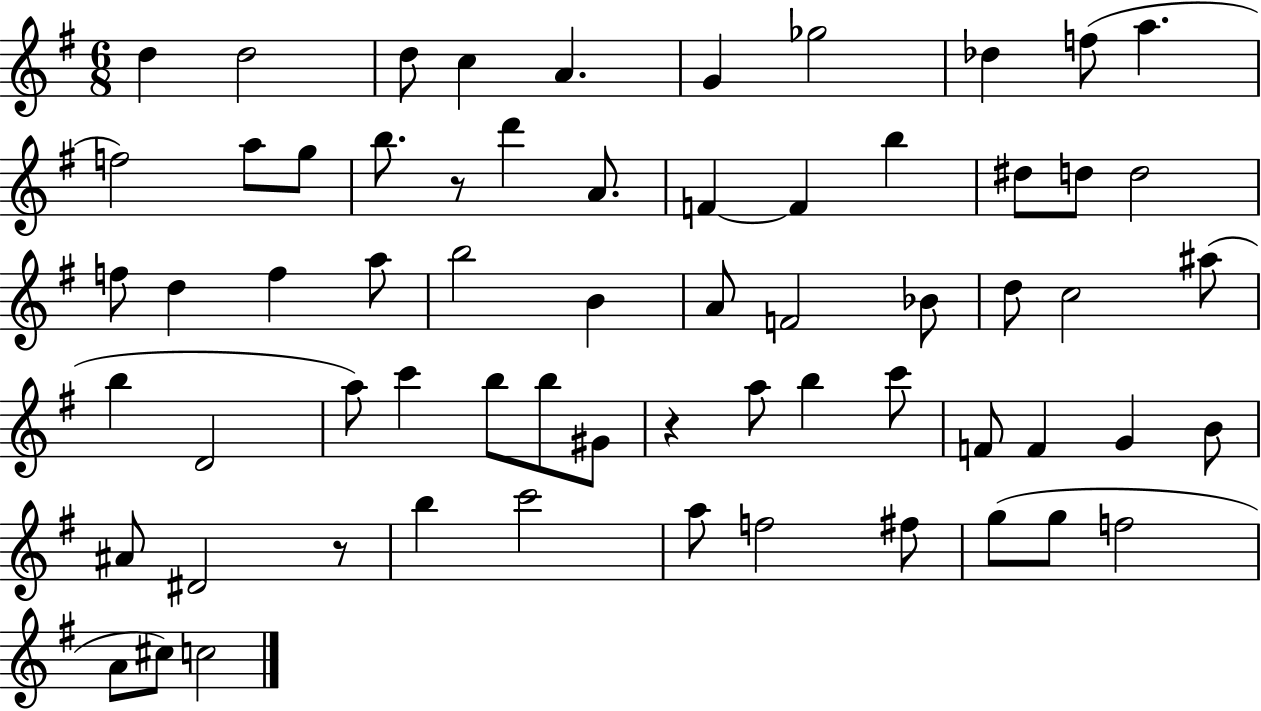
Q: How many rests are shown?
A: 3